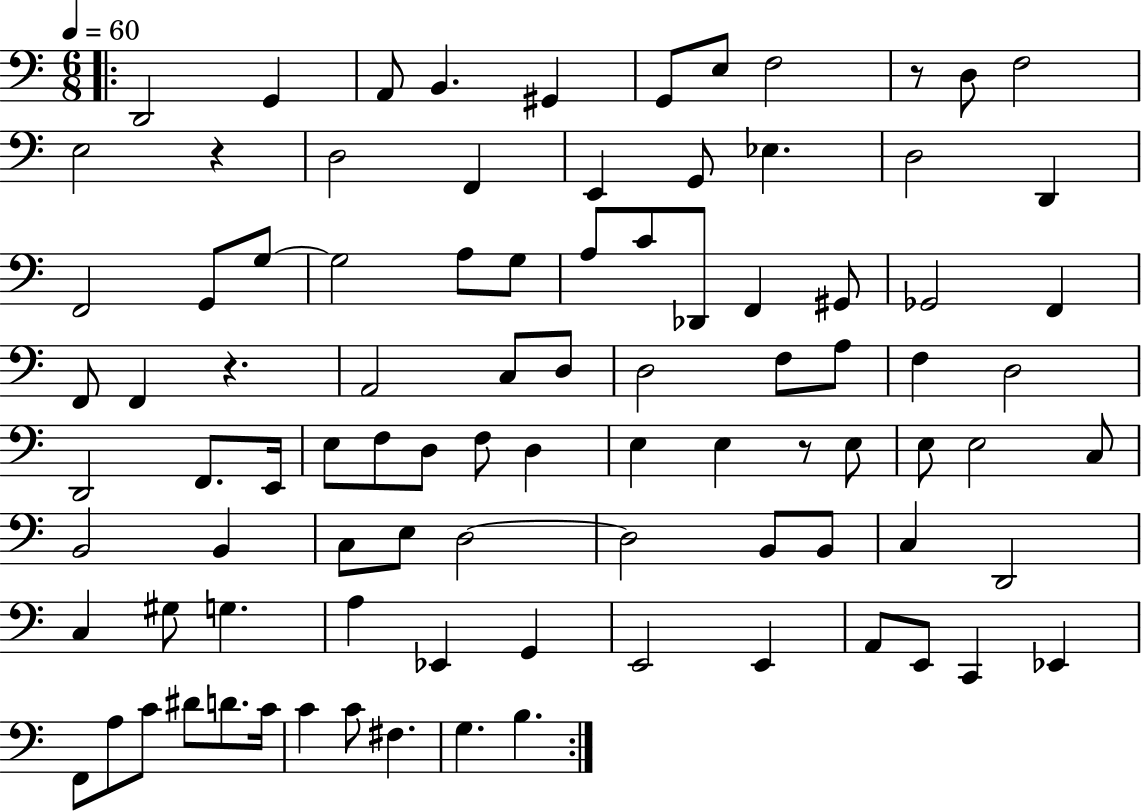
{
  \clef bass
  \numericTimeSignature
  \time 6/8
  \key c \major
  \tempo 4 = 60
  \repeat volta 2 { \bar ".|:" d,2 g,4 | a,8 b,4. gis,4 | g,8 e8 f2 | r8 d8 f2 | \break e2 r4 | d2 f,4 | e,4 g,8 ees4. | d2 d,4 | \break f,2 g,8 g8~ | g2 a8 g8 | a8 c'8 des,8 f,4 gis,8 | ges,2 f,4 | \break f,8 f,4 r4. | a,2 c8 d8 | d2 f8 a8 | f4 d2 | \break d,2 f,8. e,16 | e8 f8 d8 f8 d4 | e4 e4 r8 e8 | e8 e2 c8 | \break b,2 b,4 | c8 e8 d2~ | d2 b,8 b,8 | c4 d,2 | \break c4 gis8 g4. | a4 ees,4 g,4 | e,2 e,4 | a,8 e,8 c,4 ees,4 | \break f,8 a8 c'8 dis'8 d'8. c'16 | c'4 c'8 fis4. | g4. b4. | }
}